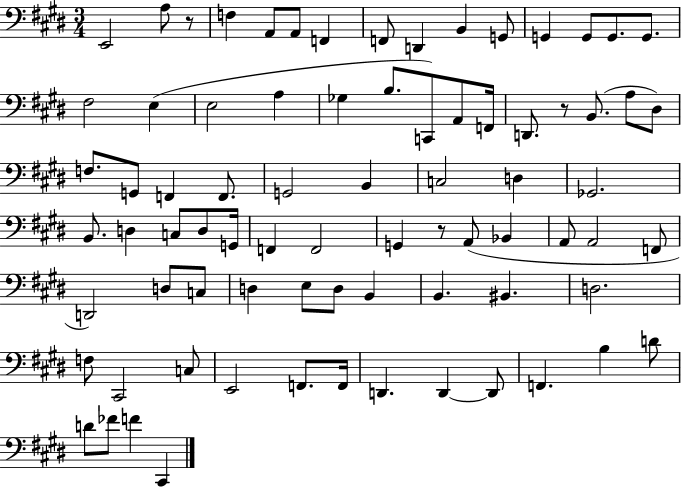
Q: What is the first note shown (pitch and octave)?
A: E2